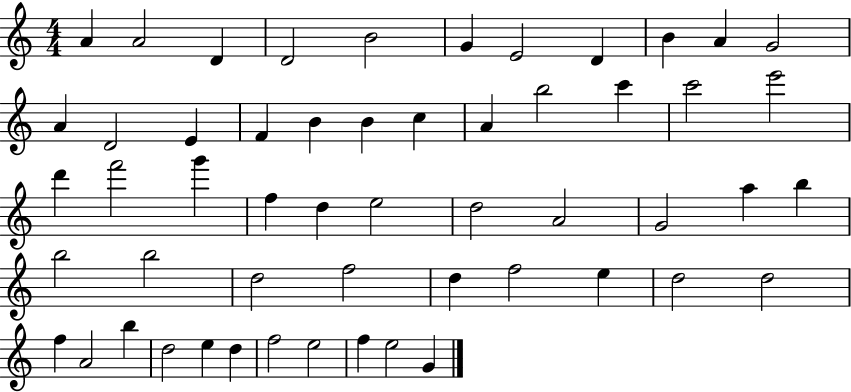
X:1
T:
M:4/4
L:1/8
K:C
A2 A4 D2 | D4 B4 | G2 E4 D2 | B2 A2 G4 |
A2 D4 E2 | F2 B2 B2 c2 | A2 b4 c'2 | c'4 e'4 |
d'2 f'4 g'2 | f2 d2 e4 | d4 A4 | G4 a2 b2 |
b4 b4 | d4 f4 | d2 f4 e2 | d4 d4 |
f2 A4 b2 | d4 e2 d2 | f4 e4 | f2 e4 G2 |]